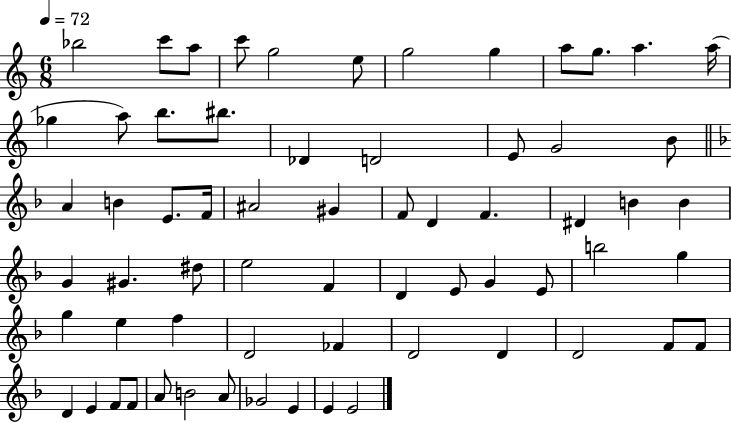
{
  \clef treble
  \numericTimeSignature
  \time 6/8
  \key c \major
  \tempo 4 = 72
  bes''2 c'''8 a''8 | c'''8 g''2 e''8 | g''2 g''4 | a''8 g''8. a''4. a''16( | \break ges''4 a''8) b''8. bis''8. | des'4 d'2 | e'8 g'2 b'8 | \bar "||" \break \key f \major a'4 b'4 e'8. f'16 | ais'2 gis'4 | f'8 d'4 f'4. | dis'4 b'4 b'4 | \break g'4 gis'4. dis''8 | e''2 f'4 | d'4 e'8 g'4 e'8 | b''2 g''4 | \break g''4 e''4 f''4 | d'2 fes'4 | d'2 d'4 | d'2 f'8 f'8 | \break d'4 e'4 f'8 f'8 | a'8 b'2 a'8 | ges'2 e'4 | e'4 e'2 | \break \bar "|."
}